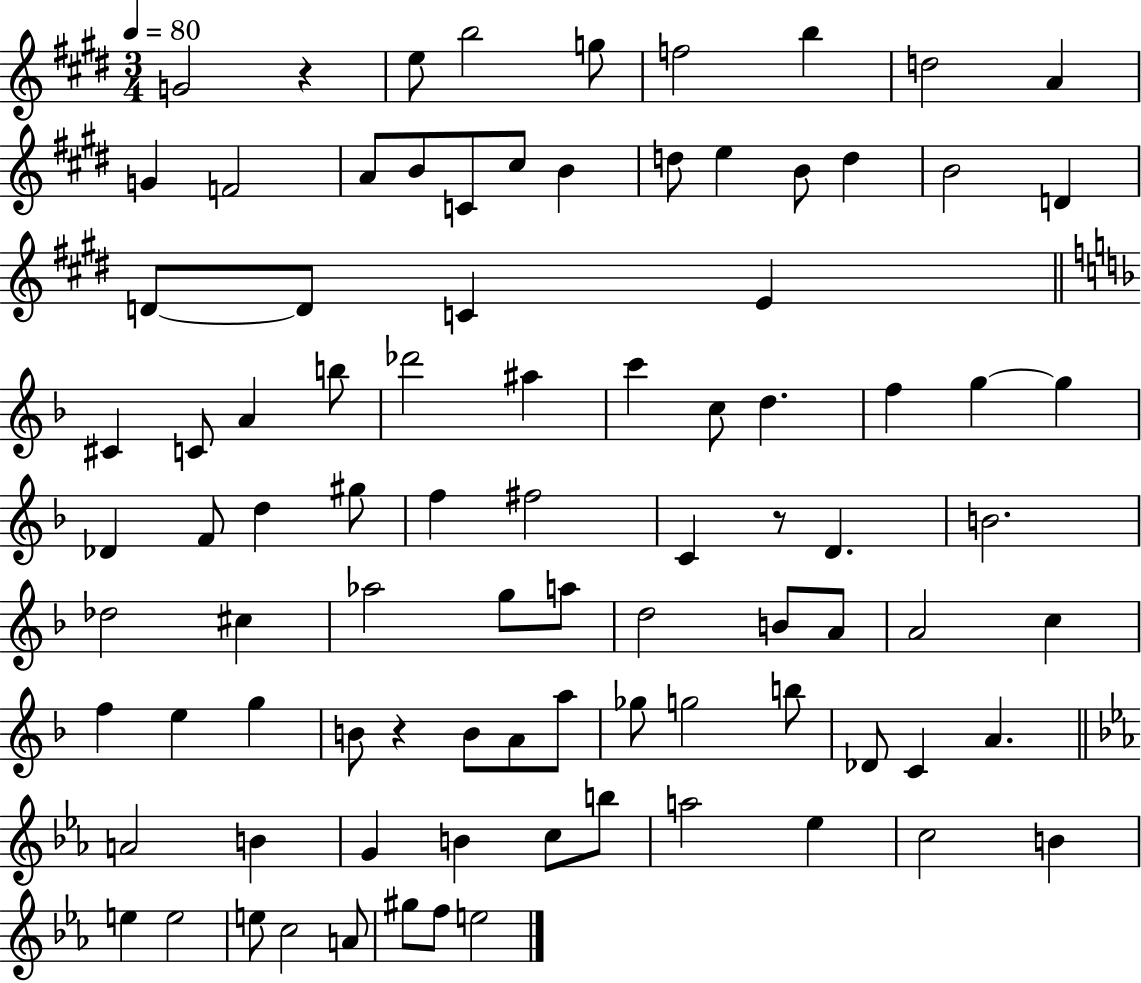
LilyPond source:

{
  \clef treble
  \numericTimeSignature
  \time 3/4
  \key e \major
  \tempo 4 = 80
  g'2 r4 | e''8 b''2 g''8 | f''2 b''4 | d''2 a'4 | \break g'4 f'2 | a'8 b'8 c'8 cis''8 b'4 | d''8 e''4 b'8 d''4 | b'2 d'4 | \break d'8~ d'8 c'4 e'4 | \bar "||" \break \key d \minor cis'4 c'8 a'4 b''8 | des'''2 ais''4 | c'''4 c''8 d''4. | f''4 g''4~ g''4 | \break des'4 f'8 d''4 gis''8 | f''4 fis''2 | c'4 r8 d'4. | b'2. | \break des''2 cis''4 | aes''2 g''8 a''8 | d''2 b'8 a'8 | a'2 c''4 | \break f''4 e''4 g''4 | b'8 r4 b'8 a'8 a''8 | ges''8 g''2 b''8 | des'8 c'4 a'4. | \break \bar "||" \break \key ees \major a'2 b'4 | g'4 b'4 c''8 b''8 | a''2 ees''4 | c''2 b'4 | \break e''4 e''2 | e''8 c''2 a'8 | gis''8 f''8 e''2 | \bar "|."
}